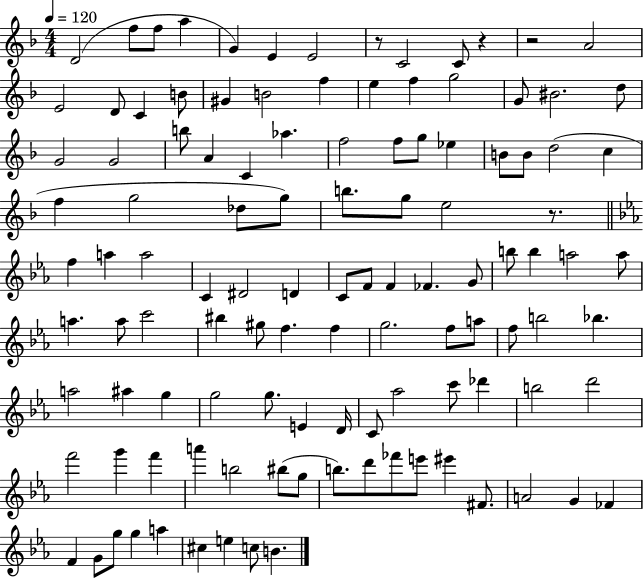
{
  \clef treble
  \numericTimeSignature
  \time 4/4
  \key f \major
  \tempo 4 = 120
  d'2( f''8 f''8 a''4 | g'4) e'4 e'2 | r8 c'2 c'8 r4 | r2 a'2 | \break e'2 d'8 c'4 b'8 | gis'4 b'2 f''4 | e''4 f''4 g''2 | g'8 bis'2. d''8 | \break g'2 g'2 | b''8 a'4 c'4 aes''4. | f''2 f''8 g''8 ees''4 | b'8 b'8 d''2( c''4 | \break f''4 g''2 des''8 g''8) | b''8. g''8 e''2 r8. | \bar "||" \break \key ees \major f''4 a''4 a''2 | c'4 dis'2 d'4 | c'8 f'8 f'4 fes'4. g'8 | b''8 b''4 a''2 a''8 | \break a''4. a''8 c'''2 | bis''4 gis''8 f''4. f''4 | g''2. f''8 a''8 | f''8 b''2 bes''4. | \break a''2 ais''4 g''4 | g''2 g''8. e'4 d'16 | c'8 aes''2 c'''8 des'''4 | b''2 d'''2 | \break f'''2 g'''4 f'''4 | a'''4 b''2 bis''8( g''8 | b''8.) d'''8 fes'''8 e'''8 eis'''4 fis'8. | a'2 g'4 fes'4 | \break f'4 g'8 g''8 g''4 a''4 | cis''4 e''4 c''8 b'4. | \bar "|."
}